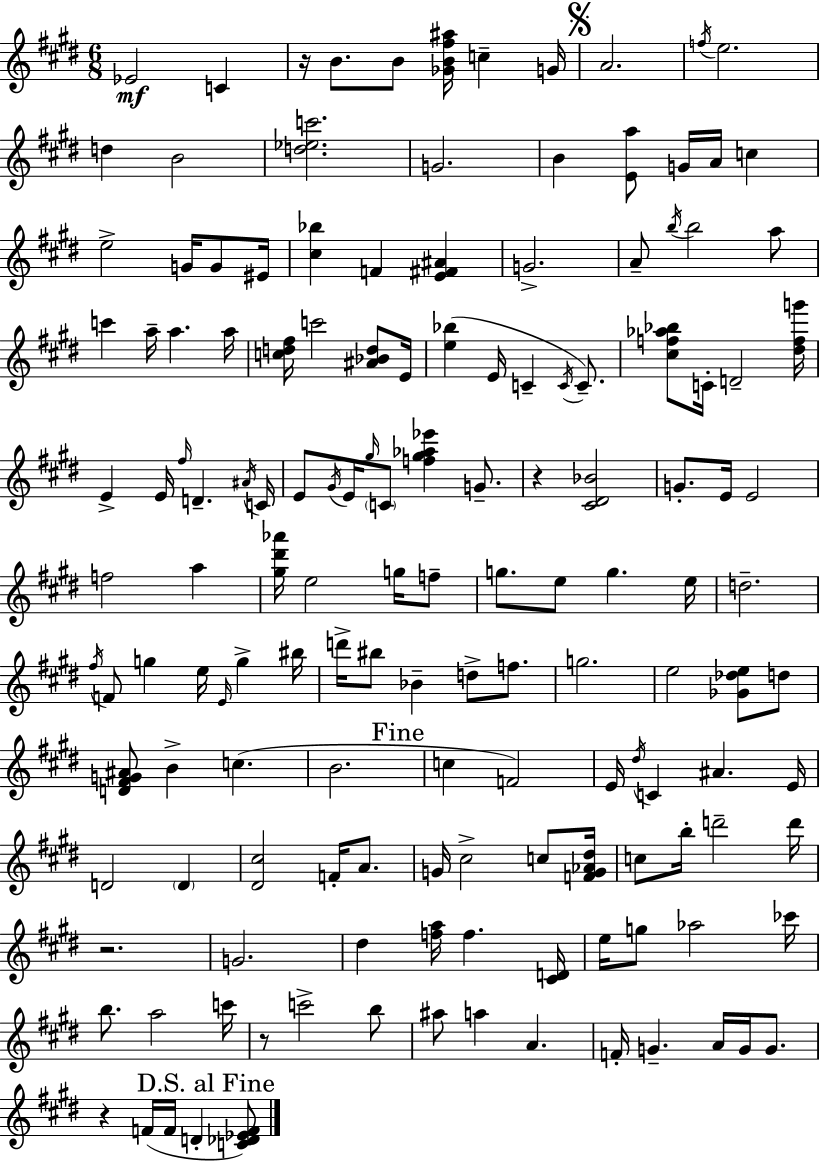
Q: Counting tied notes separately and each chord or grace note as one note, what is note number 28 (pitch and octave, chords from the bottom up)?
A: A4